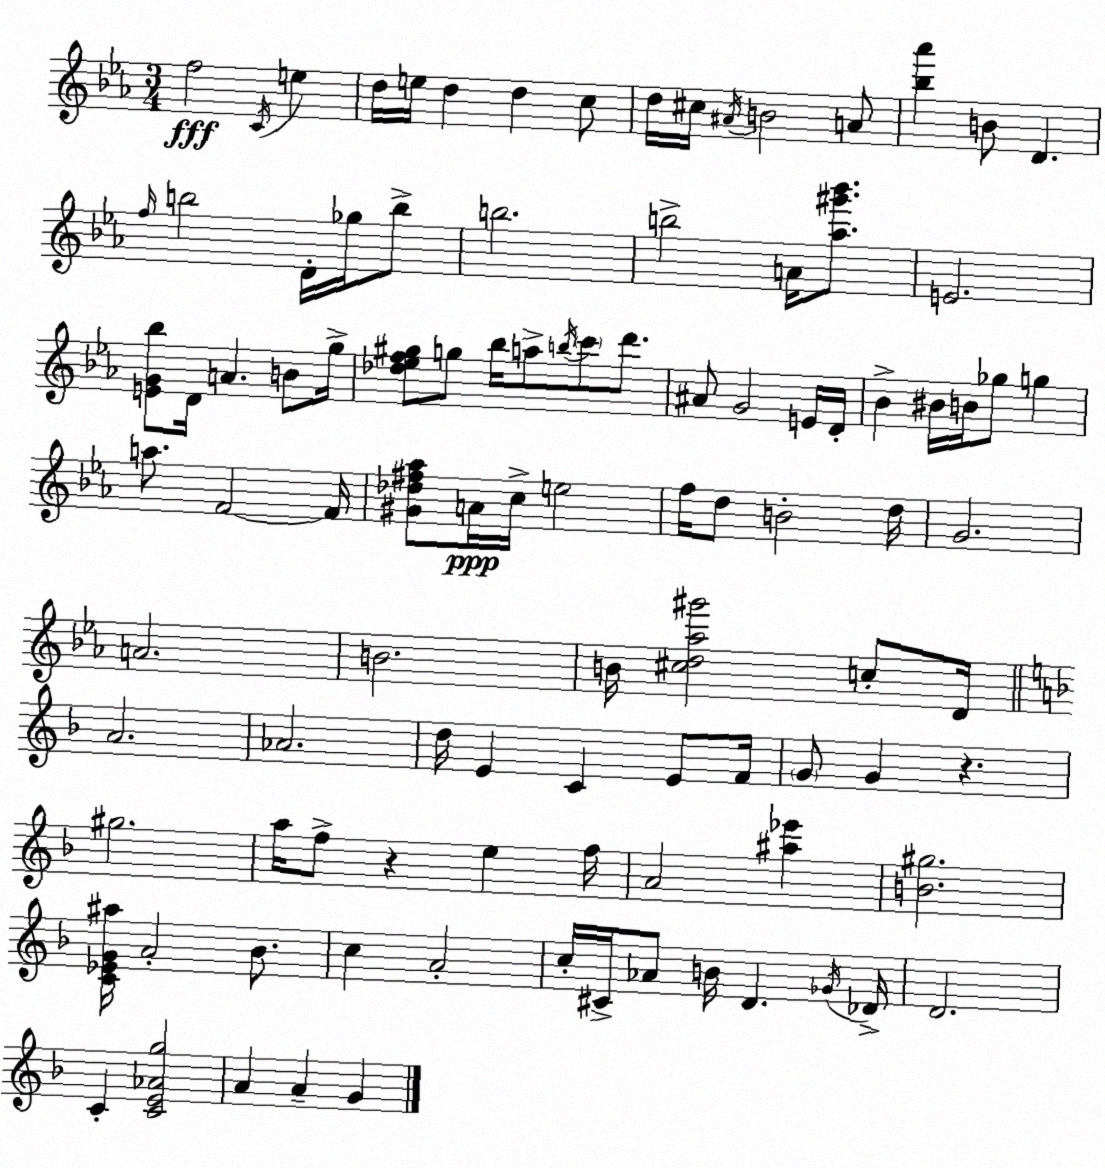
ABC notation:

X:1
T:
M:3/4
L:1/8
K:Eb
!fff!f4 {/C/2} =e2 | d/2 =e/2 d2 d2 c | d/2 ^c/2 {/^A/2} =B4 =A | [ba']2 =B D3 |
{f/2} =b4 .D/2 _g/2 !accent!=b | =b6 | !accent!=b4 =A/2 [_a^g'_b']3/2 | =E6 |
[=EGb] D/2 =A3 =B !accent!g/2 | [_def^g] =g b/2 !accent!=a {/=b/2} c' =d'3/2 | ^A G4 =E/2 .D/2 | !accent!B2 ^B/2 =B/2 _g =g2 |
=a3/2 F4- F/2 | [^G_d^fa] !ppp!=A/2 !accent!c/2 =e4 | f/2 d .=B4 d/2 | G6 |
=A6 | =B6 | =B/2 [^cda^g']4 .=c D/2 ||
K:F
A6 | _A6 | d/2 E2 C2 E F/2 | G G2 z3 |
^g6 | a/2 !accent!f z2 e2 f/2 | A4 [^a_e']2 | [=B^g]6 |
[C_EG^a]/2 .=A4 B3/2 | c2 .A4 | .c/2 !accent!^C/2 _A =B/2 D3 {/_G/2} !accent!_D/2 | D6 |
.C2 [CE_Ag]4 | A2 !tenuto!A2 G2 |]